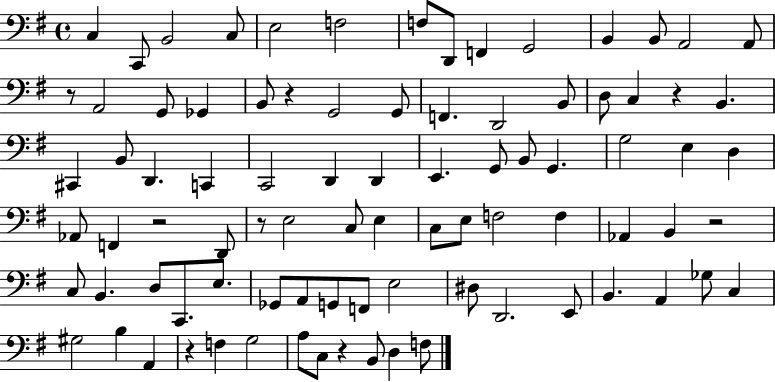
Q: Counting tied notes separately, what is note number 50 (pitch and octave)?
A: F3